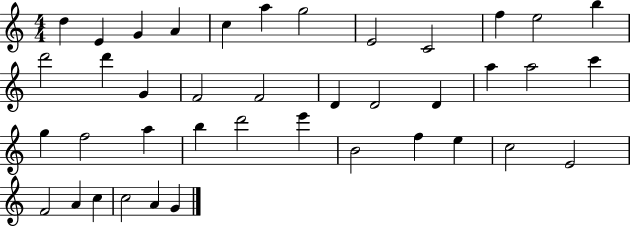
D5/q E4/q G4/q A4/q C5/q A5/q G5/h E4/h C4/h F5/q E5/h B5/q D6/h D6/q G4/q F4/h F4/h D4/q D4/h D4/q A5/q A5/h C6/q G5/q F5/h A5/q B5/q D6/h E6/q B4/h F5/q E5/q C5/h E4/h F4/h A4/q C5/q C5/h A4/q G4/q